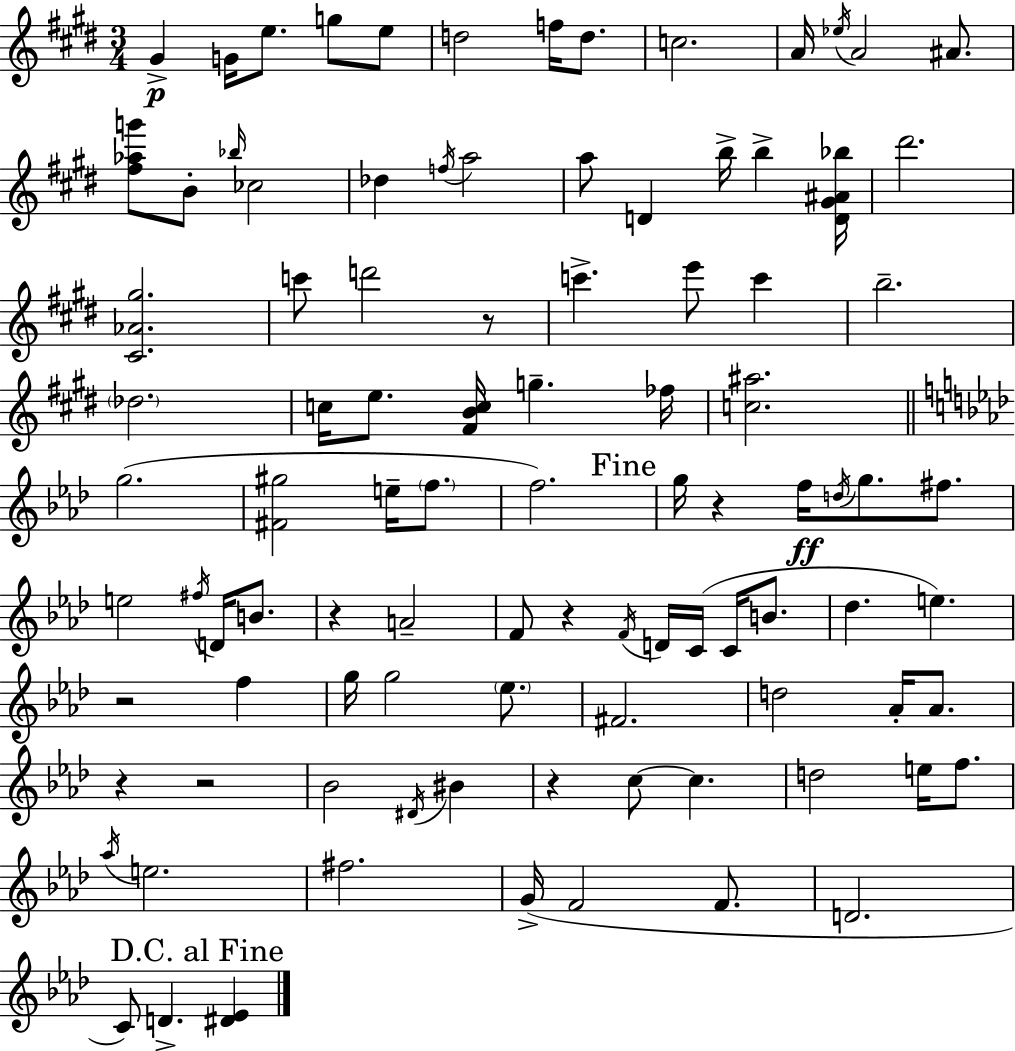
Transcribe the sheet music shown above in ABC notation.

X:1
T:
M:3/4
L:1/8
K:E
!p!!accent!G2 =G/2 e3/2 =g e | =d4 =f/2 =d3/2 | =c6 | A/2 {/_e/2} A4 ^A3/2 |
[f_a=g'] .B {_b/2} _c4 | _d2 {/=f/2} a4 | a =D2 !accent!b/2 !accent!b2 [=DG^A_b]/2 | d'6 |
[C_Ag]6 | =c' =d'4 z | !accent!=c'3 e' =c'2 | !tenuto!b6 |
_d6 | =c/2 e3/2 [FB=c]/2 !tenuto!=g3 _f/2 | [=c^a]6 ||
K:Ab
(g6 | [^F^g]4 !tenuto!=e/2 =f3/2 | f6) "^Fine"| g/2 z2 !ff!f/2 {/=d/2} g3/2 ^f3/2 |
=e4 {/^f/2} =D/2 =B3/2 | z2 !tenuto!=A4 | F z2 {/F/2} =D/2 (C/2 C/2 =B3/2 | d3 =e3) |
z4 f2 | g/2 g4 e3/2 | ^F6 | =d4 .A/2 A3/2 |
z2 z4 | B4 {/^D/2} ^B2 | z2 c- c3 | =d4 =e/2 f3/2 |
{/a/2} =e6 | ^f6 | (!accent!G/2 F4 F3/2 | =D6 |
C) !accent!=D3 [^DE]2 "^D.C. al Fine"|]